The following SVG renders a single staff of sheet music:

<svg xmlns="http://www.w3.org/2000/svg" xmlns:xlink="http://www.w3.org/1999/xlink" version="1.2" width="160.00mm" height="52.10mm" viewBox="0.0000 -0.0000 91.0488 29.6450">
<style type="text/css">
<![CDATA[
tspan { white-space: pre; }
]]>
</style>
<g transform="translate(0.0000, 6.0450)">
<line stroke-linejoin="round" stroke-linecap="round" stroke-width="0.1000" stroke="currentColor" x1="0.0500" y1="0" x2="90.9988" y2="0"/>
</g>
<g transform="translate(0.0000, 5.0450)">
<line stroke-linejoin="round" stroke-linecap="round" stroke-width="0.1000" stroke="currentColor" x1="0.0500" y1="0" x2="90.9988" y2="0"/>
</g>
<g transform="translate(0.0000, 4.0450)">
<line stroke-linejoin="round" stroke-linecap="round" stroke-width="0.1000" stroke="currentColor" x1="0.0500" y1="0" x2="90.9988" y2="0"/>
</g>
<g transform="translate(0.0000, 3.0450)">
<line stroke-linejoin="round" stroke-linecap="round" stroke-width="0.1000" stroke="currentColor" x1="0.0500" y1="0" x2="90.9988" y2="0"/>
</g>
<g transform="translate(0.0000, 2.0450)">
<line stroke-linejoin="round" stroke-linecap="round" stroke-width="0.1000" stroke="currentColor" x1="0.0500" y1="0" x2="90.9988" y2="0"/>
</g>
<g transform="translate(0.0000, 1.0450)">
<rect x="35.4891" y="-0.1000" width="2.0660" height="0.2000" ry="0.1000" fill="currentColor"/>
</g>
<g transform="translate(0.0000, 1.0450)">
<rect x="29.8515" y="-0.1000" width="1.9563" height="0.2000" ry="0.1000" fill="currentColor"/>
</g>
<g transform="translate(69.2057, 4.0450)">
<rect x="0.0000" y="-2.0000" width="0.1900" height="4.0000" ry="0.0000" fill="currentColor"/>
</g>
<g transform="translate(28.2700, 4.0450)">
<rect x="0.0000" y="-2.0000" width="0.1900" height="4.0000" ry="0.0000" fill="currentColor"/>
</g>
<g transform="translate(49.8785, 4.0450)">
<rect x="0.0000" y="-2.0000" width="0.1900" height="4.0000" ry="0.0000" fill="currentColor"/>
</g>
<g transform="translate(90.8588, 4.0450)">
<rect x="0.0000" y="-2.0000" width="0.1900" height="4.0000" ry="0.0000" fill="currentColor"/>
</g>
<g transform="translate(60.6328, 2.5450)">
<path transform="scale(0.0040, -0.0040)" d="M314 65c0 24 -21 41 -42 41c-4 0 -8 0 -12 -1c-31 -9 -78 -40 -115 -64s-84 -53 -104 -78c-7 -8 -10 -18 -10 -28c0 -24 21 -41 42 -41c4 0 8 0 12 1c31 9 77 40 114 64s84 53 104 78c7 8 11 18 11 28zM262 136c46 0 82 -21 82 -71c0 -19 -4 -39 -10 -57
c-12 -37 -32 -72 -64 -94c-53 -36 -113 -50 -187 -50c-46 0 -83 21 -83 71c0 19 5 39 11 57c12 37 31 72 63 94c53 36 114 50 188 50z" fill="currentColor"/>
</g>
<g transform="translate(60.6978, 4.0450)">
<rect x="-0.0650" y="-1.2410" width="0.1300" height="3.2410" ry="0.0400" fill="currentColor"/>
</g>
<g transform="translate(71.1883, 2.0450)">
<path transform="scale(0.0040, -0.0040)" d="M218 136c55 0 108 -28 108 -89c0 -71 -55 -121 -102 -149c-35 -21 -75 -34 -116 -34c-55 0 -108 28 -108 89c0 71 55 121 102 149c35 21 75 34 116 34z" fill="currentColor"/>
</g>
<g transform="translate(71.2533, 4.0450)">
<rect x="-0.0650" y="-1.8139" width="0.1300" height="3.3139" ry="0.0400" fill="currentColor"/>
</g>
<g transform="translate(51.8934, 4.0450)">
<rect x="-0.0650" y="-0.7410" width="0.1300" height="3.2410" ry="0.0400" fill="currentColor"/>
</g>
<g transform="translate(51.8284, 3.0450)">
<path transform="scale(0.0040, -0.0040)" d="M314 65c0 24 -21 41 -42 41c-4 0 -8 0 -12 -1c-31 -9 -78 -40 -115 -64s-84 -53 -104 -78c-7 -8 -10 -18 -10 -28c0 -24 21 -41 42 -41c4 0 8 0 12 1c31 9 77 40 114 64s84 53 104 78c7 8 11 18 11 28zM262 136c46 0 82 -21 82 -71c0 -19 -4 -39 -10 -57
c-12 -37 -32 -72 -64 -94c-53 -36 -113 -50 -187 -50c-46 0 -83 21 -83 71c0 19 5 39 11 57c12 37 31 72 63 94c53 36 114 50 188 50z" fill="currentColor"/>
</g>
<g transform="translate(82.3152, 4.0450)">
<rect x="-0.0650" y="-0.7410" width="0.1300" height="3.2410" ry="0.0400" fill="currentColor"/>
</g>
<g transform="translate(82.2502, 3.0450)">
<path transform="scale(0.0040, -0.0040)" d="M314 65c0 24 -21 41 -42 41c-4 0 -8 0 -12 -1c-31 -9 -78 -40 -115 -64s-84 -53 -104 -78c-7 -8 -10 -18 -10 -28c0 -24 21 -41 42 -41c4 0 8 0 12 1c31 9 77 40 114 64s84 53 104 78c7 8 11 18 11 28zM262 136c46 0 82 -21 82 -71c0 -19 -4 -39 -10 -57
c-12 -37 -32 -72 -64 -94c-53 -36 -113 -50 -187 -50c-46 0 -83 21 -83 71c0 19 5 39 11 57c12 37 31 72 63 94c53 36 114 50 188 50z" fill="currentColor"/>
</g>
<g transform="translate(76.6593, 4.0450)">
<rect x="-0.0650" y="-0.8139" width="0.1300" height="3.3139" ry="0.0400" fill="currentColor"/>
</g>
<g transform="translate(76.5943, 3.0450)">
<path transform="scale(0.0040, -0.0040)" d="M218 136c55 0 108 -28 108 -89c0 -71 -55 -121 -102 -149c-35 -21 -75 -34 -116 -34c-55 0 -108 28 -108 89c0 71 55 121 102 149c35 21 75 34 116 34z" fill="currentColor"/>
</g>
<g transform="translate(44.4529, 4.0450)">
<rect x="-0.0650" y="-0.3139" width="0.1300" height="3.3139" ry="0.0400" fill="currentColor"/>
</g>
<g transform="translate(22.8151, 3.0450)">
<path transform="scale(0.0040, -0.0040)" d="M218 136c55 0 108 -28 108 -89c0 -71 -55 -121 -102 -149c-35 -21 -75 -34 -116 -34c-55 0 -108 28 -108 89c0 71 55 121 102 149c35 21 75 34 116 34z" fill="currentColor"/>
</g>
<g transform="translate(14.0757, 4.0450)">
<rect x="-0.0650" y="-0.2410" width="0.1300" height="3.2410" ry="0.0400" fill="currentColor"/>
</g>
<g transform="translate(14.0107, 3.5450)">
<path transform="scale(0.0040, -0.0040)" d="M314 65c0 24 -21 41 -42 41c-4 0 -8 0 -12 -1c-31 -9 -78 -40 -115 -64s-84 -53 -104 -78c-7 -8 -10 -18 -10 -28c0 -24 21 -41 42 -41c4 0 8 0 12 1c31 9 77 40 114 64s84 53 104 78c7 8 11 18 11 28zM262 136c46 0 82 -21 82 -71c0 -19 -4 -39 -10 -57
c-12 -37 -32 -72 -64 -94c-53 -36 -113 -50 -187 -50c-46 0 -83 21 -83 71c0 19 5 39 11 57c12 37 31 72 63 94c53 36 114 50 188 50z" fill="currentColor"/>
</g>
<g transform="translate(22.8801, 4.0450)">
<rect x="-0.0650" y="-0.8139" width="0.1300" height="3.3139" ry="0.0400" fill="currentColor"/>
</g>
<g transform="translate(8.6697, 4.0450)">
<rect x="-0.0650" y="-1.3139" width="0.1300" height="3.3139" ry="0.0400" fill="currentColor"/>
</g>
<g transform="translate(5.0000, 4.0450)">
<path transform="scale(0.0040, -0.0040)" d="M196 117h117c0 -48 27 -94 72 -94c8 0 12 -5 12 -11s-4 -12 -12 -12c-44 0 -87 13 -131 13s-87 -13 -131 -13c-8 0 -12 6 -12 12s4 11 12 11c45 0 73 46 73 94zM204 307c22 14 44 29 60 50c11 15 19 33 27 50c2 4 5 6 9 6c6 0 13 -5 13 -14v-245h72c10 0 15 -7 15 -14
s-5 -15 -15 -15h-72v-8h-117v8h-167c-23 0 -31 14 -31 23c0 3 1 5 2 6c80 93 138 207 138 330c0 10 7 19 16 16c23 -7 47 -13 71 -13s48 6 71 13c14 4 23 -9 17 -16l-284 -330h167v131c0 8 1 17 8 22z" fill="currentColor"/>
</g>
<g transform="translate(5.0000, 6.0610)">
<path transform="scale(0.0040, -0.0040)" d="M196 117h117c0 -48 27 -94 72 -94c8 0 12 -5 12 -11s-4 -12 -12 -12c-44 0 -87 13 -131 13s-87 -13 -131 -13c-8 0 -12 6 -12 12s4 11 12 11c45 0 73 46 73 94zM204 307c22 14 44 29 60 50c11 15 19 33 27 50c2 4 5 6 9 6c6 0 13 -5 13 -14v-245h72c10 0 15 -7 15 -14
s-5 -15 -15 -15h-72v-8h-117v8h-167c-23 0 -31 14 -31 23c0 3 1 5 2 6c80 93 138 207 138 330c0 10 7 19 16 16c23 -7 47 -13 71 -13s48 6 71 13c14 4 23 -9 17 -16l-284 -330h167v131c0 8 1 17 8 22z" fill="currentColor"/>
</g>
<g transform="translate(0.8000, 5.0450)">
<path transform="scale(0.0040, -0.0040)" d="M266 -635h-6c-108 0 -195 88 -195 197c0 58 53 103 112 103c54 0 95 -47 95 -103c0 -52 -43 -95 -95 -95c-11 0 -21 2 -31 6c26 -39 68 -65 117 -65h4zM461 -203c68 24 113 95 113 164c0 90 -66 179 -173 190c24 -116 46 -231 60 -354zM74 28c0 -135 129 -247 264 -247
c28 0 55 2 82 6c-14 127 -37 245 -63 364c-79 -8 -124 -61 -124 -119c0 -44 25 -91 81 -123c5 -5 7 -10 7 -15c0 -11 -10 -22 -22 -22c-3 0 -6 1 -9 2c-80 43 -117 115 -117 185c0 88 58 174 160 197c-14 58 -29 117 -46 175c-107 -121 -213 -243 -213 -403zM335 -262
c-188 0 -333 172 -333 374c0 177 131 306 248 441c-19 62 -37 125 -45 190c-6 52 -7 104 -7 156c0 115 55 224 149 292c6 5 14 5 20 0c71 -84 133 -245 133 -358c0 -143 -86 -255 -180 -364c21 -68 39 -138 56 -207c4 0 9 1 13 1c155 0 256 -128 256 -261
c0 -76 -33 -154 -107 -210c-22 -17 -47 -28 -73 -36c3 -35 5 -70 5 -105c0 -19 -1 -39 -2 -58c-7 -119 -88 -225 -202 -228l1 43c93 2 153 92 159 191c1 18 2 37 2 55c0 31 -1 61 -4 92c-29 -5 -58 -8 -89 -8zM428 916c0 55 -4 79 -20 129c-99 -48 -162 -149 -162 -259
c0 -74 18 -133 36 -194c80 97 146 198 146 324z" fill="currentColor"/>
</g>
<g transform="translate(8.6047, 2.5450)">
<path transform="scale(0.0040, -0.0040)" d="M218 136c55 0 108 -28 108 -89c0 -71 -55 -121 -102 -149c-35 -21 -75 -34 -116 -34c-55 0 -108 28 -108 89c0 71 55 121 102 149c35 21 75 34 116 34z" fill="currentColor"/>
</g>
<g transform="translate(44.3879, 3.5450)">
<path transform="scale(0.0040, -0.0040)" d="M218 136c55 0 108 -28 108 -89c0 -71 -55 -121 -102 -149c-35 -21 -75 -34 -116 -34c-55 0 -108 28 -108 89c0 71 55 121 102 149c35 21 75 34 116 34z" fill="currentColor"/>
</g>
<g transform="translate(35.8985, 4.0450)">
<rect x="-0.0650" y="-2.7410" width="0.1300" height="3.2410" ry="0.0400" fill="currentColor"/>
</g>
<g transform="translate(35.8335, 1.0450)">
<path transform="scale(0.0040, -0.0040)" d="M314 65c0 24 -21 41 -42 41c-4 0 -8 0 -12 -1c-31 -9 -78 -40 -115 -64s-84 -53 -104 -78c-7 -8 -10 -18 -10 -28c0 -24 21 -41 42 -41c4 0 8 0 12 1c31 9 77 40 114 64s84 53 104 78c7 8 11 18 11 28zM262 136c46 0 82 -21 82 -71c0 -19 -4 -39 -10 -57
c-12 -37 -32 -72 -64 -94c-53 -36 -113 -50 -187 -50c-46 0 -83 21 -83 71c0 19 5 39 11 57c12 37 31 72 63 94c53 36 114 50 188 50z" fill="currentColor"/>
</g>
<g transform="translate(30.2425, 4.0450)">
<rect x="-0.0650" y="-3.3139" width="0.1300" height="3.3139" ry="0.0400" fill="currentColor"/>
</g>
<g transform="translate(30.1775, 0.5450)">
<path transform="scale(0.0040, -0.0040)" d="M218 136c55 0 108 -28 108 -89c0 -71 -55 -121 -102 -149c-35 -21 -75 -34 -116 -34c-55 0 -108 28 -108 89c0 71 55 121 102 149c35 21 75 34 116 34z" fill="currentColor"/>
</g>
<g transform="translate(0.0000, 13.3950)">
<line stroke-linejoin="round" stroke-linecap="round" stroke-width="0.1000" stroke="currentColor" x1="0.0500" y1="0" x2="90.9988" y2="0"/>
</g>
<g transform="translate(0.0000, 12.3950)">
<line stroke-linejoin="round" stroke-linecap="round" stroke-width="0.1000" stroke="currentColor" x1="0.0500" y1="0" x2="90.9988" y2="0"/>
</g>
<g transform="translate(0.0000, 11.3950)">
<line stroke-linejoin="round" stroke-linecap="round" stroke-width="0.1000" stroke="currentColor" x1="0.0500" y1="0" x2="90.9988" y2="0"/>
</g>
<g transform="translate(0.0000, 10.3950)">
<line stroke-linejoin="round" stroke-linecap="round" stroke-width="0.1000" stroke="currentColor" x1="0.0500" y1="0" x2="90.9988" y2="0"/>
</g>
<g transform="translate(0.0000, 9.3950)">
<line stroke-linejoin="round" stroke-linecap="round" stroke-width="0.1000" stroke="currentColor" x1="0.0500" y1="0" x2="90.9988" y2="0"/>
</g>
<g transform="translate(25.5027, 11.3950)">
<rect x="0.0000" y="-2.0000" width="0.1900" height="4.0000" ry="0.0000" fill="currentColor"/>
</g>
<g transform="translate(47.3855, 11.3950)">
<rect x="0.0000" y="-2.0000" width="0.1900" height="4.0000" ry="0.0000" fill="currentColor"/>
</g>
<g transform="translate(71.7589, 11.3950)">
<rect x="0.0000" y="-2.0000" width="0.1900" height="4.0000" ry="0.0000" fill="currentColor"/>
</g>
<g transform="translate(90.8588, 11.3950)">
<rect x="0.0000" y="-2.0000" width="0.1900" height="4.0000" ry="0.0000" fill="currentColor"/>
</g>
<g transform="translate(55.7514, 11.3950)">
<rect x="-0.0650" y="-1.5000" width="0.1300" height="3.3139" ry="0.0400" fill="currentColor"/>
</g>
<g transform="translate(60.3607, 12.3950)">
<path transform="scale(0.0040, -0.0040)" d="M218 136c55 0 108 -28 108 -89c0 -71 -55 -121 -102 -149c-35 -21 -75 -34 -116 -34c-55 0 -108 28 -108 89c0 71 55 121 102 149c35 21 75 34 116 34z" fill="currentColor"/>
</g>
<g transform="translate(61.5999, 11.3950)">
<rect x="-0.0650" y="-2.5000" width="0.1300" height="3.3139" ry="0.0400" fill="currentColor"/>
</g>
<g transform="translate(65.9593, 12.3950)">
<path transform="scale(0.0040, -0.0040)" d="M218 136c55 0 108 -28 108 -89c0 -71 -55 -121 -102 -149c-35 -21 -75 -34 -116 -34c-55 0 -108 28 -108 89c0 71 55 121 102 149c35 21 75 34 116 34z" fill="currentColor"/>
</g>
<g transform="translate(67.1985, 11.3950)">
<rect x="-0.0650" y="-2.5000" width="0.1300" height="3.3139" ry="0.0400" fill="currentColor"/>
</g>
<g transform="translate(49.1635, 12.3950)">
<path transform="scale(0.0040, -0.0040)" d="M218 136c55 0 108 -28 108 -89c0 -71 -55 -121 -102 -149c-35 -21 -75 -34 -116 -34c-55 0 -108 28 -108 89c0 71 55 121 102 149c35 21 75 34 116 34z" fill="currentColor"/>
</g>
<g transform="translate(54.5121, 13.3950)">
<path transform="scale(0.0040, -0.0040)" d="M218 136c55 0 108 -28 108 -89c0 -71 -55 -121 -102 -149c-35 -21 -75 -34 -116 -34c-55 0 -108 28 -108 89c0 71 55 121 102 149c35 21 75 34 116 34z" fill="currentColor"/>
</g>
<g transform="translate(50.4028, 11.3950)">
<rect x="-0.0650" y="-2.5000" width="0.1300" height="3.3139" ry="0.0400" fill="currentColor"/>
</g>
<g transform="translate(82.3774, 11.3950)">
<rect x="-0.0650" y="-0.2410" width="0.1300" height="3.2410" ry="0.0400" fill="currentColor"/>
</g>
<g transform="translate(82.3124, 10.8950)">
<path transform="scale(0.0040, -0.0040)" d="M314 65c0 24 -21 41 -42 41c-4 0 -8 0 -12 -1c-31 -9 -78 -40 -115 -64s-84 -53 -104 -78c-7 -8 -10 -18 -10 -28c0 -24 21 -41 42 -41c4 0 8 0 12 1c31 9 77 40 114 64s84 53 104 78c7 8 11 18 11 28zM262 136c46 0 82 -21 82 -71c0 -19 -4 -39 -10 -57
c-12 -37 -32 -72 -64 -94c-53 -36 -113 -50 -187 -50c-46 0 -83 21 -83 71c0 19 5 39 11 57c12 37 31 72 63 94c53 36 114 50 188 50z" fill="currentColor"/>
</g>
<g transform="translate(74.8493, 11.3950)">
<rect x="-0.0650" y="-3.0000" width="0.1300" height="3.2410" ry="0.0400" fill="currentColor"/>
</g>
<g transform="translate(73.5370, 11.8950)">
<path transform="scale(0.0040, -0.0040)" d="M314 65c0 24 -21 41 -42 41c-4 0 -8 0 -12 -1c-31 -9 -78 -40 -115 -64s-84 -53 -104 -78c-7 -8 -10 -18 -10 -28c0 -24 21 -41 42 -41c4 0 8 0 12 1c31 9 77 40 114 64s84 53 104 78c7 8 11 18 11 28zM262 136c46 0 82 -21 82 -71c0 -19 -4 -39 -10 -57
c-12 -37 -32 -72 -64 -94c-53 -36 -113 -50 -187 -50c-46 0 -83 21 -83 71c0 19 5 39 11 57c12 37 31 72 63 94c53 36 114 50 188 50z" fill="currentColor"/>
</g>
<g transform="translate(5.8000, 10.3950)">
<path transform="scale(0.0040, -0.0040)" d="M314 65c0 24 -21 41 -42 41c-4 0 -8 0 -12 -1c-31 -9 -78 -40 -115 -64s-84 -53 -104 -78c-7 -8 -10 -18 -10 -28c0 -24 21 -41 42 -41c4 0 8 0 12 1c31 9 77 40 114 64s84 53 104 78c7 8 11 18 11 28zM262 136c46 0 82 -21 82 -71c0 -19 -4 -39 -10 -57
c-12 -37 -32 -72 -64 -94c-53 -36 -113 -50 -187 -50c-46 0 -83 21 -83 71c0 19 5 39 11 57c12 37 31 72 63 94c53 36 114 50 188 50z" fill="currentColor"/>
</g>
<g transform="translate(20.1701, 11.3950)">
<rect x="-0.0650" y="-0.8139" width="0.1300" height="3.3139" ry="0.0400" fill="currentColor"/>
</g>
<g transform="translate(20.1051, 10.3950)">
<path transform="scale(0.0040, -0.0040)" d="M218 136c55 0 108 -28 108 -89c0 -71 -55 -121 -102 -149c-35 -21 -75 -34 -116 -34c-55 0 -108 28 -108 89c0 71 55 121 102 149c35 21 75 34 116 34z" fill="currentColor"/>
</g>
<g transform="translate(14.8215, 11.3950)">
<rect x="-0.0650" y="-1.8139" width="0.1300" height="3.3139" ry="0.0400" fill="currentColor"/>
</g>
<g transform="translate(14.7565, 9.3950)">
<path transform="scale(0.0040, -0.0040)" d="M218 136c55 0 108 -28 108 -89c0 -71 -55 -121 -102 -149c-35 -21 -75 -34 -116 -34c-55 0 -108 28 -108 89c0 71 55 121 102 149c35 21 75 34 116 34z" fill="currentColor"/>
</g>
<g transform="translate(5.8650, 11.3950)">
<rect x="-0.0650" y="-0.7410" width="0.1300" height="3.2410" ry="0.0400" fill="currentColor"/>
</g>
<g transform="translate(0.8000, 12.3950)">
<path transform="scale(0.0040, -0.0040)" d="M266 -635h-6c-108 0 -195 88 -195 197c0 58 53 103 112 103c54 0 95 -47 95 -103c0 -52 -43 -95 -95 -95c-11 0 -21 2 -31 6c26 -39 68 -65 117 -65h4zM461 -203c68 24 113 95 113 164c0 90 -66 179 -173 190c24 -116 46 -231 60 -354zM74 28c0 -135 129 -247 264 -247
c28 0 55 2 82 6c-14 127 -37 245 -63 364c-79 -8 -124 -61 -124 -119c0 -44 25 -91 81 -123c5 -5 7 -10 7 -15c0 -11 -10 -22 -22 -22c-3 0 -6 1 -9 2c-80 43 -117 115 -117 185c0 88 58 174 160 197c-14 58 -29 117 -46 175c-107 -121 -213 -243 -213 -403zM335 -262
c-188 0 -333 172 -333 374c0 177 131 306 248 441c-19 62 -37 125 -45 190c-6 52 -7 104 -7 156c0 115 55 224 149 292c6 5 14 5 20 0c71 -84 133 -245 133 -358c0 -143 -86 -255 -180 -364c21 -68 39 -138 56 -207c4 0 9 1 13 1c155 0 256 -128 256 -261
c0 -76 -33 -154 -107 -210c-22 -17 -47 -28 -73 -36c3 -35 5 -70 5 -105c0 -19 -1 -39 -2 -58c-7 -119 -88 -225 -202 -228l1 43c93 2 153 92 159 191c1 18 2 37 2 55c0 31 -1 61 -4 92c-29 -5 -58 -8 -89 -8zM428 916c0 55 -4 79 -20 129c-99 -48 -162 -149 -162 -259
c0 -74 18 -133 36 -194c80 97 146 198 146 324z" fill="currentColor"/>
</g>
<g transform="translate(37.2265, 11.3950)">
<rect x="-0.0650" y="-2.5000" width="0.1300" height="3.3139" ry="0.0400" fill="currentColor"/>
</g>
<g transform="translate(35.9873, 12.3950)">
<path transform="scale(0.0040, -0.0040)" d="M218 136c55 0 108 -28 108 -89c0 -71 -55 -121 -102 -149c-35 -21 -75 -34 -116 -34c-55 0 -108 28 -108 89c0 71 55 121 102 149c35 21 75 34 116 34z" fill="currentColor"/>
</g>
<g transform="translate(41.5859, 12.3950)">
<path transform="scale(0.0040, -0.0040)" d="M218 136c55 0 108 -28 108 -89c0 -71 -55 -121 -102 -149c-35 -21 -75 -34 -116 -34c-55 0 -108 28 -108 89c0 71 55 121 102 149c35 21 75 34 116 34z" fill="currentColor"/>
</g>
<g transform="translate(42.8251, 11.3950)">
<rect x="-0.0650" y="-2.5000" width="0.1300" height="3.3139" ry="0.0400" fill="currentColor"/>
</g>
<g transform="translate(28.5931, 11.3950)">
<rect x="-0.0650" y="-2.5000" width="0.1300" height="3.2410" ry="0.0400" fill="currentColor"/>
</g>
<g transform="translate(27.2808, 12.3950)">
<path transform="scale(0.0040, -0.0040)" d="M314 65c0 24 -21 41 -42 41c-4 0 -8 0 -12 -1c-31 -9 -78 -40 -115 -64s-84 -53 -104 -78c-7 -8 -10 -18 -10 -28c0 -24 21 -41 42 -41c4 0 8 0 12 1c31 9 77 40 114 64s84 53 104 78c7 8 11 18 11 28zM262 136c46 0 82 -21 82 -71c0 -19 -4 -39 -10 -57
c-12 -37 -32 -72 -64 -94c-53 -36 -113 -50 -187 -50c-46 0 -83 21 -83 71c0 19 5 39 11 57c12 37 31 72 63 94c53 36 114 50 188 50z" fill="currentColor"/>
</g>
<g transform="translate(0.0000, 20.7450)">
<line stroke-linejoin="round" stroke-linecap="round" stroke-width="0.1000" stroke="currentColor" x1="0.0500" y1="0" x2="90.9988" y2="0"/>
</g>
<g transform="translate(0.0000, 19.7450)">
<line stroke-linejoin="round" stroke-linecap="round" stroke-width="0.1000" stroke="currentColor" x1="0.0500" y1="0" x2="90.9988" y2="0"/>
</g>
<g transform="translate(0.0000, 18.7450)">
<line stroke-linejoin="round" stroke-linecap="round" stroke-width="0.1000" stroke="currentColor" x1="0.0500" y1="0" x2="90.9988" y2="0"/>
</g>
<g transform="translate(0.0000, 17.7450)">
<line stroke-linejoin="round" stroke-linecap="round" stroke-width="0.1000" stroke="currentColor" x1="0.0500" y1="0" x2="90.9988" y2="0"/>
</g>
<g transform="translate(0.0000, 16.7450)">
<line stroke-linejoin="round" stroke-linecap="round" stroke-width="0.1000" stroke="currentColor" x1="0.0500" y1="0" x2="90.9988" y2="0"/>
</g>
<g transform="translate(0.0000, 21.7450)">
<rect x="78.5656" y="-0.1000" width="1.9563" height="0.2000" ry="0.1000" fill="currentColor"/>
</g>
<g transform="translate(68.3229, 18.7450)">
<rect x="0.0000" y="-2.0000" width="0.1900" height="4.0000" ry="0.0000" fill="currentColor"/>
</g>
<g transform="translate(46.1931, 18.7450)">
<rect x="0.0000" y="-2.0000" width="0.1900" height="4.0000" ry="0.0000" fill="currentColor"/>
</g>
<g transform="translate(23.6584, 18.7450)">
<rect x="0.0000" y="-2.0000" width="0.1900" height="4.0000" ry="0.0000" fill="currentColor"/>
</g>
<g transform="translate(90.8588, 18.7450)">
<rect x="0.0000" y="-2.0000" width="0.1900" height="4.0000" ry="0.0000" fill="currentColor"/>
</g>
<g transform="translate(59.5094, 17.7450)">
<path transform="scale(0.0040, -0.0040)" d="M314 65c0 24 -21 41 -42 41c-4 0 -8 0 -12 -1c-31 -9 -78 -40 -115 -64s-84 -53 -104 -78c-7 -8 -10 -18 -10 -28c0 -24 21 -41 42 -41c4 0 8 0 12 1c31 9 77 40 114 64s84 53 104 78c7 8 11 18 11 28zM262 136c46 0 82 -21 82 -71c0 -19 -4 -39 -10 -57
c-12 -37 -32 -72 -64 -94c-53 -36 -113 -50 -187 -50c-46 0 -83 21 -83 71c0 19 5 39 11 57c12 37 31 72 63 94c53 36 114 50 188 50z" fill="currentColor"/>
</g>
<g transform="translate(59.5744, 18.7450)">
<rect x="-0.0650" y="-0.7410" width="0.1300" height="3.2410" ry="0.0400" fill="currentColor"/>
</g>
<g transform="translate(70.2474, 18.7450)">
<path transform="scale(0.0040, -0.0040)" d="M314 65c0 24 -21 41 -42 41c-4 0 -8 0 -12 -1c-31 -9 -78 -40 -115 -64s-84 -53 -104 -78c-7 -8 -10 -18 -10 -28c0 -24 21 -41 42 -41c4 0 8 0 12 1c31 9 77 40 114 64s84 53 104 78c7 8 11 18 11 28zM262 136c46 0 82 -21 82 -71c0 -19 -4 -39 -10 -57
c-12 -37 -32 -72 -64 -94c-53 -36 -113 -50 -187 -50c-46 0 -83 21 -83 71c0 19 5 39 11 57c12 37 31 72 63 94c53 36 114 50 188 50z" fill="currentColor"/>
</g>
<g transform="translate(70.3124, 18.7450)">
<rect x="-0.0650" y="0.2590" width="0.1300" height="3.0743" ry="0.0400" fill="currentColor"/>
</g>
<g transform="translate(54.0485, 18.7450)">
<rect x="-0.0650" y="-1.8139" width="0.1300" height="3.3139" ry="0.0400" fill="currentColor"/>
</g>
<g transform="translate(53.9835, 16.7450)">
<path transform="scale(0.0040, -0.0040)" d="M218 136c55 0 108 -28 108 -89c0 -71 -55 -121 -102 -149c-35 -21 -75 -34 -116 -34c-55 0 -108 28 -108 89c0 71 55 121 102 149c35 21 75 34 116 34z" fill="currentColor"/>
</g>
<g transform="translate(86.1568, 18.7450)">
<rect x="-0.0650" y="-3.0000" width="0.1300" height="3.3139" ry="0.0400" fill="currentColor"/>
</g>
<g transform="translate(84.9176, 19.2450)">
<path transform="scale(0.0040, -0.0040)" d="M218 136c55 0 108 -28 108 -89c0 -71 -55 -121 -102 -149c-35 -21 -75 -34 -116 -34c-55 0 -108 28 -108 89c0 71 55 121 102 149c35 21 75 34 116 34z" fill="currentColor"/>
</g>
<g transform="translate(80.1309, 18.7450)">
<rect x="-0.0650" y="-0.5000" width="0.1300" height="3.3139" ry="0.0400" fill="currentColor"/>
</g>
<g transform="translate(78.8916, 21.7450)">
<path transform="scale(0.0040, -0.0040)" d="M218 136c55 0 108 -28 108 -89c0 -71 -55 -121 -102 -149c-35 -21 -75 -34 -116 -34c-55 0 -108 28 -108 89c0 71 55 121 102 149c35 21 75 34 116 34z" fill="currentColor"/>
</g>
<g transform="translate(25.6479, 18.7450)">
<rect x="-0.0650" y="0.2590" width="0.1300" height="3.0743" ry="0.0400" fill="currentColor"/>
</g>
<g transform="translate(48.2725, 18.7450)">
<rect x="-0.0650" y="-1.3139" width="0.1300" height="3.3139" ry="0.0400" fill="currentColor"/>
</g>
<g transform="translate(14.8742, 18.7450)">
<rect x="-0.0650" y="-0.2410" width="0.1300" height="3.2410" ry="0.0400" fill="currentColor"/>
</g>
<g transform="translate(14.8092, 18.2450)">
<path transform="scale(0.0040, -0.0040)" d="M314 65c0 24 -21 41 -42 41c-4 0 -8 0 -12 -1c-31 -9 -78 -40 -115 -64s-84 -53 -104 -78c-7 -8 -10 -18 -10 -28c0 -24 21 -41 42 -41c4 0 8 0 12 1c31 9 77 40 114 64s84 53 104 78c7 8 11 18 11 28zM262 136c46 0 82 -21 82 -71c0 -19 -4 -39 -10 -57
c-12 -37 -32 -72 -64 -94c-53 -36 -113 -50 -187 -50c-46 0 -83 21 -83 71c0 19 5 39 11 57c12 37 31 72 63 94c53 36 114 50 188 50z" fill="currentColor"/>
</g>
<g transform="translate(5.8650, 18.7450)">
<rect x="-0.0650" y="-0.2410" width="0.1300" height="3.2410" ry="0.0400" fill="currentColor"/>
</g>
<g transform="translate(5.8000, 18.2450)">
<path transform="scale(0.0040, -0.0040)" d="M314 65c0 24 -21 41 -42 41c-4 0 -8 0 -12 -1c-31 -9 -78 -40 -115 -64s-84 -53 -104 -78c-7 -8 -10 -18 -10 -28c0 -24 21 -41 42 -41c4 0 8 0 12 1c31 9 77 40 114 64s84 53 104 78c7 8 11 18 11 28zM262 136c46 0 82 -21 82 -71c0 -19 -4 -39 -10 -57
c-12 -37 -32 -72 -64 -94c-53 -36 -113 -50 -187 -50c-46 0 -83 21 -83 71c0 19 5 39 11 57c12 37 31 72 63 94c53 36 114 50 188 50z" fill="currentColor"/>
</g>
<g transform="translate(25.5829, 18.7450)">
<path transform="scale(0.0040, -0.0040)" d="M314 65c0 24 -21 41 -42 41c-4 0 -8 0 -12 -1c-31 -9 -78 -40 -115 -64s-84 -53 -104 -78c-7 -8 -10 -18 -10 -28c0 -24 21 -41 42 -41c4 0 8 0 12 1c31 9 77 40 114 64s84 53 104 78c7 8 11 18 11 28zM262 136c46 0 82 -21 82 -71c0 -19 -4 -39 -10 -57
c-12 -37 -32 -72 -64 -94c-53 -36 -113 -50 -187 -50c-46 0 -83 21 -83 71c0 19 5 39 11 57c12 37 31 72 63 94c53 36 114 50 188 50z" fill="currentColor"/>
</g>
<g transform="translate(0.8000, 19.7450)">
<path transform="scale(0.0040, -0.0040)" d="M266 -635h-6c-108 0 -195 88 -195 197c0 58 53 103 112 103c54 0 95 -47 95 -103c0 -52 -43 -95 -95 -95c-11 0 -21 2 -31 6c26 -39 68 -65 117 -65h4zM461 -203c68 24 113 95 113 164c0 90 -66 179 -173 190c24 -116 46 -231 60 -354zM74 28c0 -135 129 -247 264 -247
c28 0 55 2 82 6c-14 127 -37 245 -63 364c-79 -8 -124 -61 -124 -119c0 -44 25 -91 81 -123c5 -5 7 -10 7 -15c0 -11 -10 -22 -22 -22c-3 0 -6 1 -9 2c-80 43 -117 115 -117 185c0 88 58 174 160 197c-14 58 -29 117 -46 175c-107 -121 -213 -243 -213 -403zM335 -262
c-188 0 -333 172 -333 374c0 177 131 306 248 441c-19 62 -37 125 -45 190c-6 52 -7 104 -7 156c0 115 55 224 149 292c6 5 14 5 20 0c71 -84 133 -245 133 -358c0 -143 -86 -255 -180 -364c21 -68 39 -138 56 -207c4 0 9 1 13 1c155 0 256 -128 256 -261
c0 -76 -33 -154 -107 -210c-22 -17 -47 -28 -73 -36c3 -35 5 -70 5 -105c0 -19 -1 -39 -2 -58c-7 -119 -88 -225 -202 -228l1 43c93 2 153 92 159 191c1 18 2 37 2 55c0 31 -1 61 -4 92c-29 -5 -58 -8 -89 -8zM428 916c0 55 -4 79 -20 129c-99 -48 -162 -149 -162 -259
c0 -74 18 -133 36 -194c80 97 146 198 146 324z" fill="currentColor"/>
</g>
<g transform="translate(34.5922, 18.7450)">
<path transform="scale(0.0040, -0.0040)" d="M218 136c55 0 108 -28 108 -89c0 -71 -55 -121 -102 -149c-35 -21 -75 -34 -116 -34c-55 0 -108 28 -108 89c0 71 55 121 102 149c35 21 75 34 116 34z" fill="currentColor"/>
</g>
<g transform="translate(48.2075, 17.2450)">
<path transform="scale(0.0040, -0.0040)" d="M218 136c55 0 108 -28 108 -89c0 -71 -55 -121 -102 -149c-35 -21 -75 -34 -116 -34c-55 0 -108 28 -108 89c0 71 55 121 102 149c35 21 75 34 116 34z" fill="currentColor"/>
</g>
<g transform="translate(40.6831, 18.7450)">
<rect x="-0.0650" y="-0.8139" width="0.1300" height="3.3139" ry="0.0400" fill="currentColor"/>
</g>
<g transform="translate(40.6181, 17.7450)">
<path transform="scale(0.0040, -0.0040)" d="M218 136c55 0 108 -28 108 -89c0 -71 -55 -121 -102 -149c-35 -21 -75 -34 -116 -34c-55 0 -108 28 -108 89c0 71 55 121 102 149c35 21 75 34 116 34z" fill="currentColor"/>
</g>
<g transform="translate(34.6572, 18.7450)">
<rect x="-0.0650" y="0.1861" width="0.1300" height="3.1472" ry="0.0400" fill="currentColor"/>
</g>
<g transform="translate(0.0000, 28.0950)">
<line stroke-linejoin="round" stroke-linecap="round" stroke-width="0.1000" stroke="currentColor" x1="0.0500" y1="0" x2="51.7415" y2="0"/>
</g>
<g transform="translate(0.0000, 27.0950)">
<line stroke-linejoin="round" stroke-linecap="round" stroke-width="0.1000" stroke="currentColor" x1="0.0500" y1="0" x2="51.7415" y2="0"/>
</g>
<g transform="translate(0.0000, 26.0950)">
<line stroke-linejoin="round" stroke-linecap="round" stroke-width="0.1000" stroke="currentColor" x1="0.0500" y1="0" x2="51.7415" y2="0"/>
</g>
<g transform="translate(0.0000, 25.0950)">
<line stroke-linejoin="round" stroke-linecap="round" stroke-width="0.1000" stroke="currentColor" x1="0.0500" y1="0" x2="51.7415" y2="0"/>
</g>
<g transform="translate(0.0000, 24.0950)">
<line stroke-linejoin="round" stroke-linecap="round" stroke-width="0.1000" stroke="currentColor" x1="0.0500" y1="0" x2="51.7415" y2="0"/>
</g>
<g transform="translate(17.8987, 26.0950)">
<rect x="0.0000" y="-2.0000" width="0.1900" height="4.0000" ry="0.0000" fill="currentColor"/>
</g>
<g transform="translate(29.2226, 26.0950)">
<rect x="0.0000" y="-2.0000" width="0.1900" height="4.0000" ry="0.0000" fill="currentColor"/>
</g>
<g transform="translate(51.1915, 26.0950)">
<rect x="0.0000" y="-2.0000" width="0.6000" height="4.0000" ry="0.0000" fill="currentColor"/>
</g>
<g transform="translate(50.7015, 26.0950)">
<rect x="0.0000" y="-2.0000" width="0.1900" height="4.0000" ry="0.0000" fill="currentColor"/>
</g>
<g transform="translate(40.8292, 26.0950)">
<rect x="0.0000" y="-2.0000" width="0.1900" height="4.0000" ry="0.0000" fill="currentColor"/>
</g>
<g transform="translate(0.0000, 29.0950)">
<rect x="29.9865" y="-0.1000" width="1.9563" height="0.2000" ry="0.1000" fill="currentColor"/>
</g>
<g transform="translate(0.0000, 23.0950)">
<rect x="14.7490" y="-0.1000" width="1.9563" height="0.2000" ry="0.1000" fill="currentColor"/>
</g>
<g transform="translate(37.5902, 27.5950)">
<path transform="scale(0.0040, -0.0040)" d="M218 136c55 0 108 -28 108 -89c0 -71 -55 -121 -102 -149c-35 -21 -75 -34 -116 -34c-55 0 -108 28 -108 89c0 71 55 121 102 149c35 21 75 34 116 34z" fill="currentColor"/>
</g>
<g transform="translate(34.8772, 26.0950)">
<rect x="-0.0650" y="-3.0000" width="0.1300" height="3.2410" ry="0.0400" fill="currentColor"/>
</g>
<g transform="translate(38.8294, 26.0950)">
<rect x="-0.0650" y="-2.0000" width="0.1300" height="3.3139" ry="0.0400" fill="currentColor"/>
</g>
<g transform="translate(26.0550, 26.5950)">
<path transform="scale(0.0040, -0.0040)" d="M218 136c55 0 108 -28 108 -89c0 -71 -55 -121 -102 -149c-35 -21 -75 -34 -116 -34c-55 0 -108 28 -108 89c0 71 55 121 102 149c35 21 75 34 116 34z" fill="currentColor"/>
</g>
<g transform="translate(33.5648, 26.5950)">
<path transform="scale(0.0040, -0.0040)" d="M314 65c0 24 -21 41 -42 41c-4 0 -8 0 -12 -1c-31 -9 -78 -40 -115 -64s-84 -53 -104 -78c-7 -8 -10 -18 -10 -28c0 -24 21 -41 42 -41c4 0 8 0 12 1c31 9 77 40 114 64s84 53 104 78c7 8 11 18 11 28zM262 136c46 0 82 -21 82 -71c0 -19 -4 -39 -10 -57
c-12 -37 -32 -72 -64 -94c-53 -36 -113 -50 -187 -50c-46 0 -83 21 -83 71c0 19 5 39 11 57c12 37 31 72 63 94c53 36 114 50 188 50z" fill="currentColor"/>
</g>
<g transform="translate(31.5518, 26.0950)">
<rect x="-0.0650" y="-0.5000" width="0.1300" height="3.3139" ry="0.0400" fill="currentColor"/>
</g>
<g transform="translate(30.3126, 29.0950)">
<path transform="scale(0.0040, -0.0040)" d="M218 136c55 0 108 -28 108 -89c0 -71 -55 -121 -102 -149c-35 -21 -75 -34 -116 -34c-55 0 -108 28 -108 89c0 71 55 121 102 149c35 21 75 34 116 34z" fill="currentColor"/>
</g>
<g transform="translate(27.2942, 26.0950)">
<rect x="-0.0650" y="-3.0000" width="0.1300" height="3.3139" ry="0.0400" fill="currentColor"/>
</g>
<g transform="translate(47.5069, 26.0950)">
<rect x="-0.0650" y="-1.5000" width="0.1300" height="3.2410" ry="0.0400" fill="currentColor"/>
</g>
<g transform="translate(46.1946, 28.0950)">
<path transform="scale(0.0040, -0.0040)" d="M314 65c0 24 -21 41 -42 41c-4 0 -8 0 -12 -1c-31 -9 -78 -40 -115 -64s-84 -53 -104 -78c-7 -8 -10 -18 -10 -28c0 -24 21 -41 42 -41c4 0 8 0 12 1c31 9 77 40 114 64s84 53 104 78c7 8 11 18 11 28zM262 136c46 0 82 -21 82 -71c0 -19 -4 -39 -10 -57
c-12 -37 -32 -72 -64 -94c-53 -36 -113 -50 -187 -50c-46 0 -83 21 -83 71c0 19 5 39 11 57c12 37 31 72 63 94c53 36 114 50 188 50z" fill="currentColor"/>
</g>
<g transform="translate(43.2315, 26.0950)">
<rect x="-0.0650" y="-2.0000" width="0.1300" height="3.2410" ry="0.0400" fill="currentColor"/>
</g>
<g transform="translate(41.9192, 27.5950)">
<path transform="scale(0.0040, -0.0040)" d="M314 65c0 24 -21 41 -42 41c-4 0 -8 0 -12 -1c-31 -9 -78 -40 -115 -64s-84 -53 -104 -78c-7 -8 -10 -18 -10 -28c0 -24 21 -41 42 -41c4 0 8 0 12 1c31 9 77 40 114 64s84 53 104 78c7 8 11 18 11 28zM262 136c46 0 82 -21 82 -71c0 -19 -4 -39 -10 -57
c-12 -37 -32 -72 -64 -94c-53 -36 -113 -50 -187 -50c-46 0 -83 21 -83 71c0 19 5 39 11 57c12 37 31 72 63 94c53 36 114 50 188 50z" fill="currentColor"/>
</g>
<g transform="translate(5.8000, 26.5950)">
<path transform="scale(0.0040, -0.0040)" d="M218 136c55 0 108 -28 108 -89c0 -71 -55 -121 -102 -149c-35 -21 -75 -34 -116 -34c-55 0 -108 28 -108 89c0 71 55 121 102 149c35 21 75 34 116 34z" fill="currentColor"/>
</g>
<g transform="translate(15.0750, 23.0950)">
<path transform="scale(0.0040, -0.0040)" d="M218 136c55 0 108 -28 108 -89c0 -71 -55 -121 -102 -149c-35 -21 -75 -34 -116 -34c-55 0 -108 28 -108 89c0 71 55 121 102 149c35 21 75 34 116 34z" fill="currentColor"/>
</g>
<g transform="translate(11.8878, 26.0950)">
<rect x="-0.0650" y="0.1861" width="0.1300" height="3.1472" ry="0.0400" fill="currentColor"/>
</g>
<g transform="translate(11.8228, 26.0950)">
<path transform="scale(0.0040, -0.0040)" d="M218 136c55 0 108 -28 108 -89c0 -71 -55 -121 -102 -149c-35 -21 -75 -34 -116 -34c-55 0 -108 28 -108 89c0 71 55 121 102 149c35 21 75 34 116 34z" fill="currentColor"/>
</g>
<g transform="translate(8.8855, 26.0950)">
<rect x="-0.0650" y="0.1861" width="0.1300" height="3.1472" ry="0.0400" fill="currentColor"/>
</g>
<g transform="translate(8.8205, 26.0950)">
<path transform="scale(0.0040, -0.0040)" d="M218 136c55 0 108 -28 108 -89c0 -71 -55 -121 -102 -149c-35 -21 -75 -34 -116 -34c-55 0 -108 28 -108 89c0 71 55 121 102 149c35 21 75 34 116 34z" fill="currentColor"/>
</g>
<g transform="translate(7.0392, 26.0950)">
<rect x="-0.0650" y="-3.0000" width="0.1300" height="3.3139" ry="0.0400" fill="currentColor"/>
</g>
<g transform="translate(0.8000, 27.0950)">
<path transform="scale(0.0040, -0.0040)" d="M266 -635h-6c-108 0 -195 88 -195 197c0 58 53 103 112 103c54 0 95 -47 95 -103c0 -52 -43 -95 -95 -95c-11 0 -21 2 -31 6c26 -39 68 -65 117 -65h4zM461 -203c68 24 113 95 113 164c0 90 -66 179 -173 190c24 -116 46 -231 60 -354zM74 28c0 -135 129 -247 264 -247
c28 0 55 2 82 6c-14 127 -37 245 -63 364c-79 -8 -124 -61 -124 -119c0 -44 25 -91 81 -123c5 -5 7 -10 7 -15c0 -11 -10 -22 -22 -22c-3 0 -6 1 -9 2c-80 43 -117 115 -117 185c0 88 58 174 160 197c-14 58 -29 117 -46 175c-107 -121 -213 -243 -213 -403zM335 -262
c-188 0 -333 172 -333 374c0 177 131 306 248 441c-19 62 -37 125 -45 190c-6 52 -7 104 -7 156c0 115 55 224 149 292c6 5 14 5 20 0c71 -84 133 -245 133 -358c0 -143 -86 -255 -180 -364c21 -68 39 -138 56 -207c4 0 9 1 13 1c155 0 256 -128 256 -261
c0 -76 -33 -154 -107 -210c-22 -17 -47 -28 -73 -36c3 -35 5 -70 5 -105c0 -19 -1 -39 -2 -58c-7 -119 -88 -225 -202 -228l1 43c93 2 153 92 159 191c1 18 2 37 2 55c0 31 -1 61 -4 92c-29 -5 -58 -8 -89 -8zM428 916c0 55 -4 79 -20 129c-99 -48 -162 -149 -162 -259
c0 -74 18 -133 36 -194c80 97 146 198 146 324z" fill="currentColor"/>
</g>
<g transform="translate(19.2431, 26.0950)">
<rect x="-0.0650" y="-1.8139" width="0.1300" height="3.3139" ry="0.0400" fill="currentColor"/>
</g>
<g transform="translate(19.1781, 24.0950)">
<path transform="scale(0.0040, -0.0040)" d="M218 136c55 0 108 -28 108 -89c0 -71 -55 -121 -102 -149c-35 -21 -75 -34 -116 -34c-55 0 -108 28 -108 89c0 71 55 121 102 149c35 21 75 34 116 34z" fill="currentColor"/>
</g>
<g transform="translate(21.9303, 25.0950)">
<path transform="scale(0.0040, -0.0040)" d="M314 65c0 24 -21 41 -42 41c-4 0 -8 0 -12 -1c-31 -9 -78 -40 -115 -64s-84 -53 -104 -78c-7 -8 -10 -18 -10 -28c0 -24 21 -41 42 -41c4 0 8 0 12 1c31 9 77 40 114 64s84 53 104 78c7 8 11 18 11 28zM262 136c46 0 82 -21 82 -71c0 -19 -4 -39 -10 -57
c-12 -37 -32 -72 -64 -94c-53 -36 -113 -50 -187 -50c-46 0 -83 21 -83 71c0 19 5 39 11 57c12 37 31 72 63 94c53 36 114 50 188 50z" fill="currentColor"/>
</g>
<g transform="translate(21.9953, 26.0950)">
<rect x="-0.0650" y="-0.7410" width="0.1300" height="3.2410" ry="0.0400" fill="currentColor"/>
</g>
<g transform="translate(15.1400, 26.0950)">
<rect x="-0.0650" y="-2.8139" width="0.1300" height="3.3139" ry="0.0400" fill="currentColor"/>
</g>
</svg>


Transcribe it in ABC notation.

X:1
T:
M:4/4
L:1/8
K:C
e2 c4 d2 | b2 a4 c2 | d4 e4 | f2 d2 d4 |
d4 f2 d2 | G4 G2 G2 | G2 E2 G2 G2 | A4 c4 |
c4 c4 | B4 B2 d2 | e2 f2 d4 | B4 C2 A2 |
A2 B2 B2 a2 | f2 d4 A2 | C2 A4 F2 | F4 E4 |]